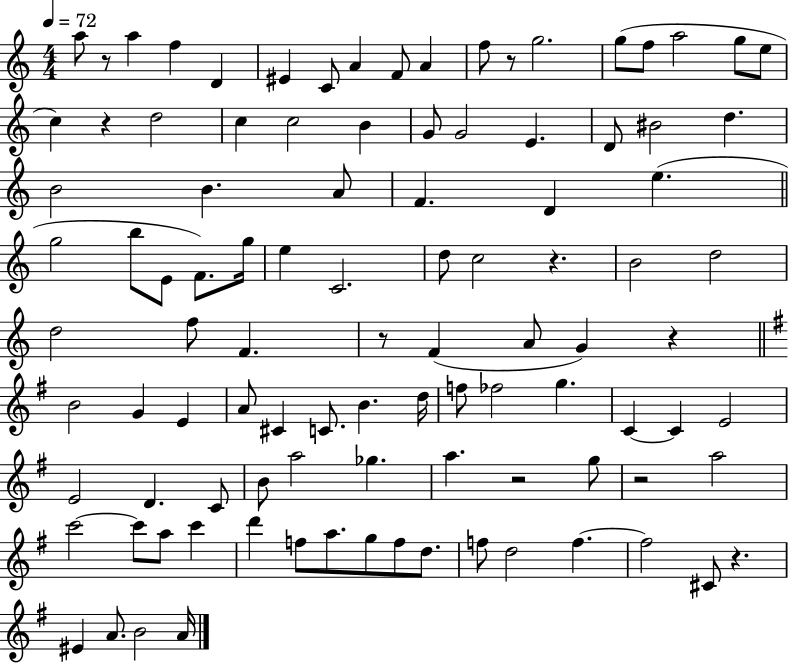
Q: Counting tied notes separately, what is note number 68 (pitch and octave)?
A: B4